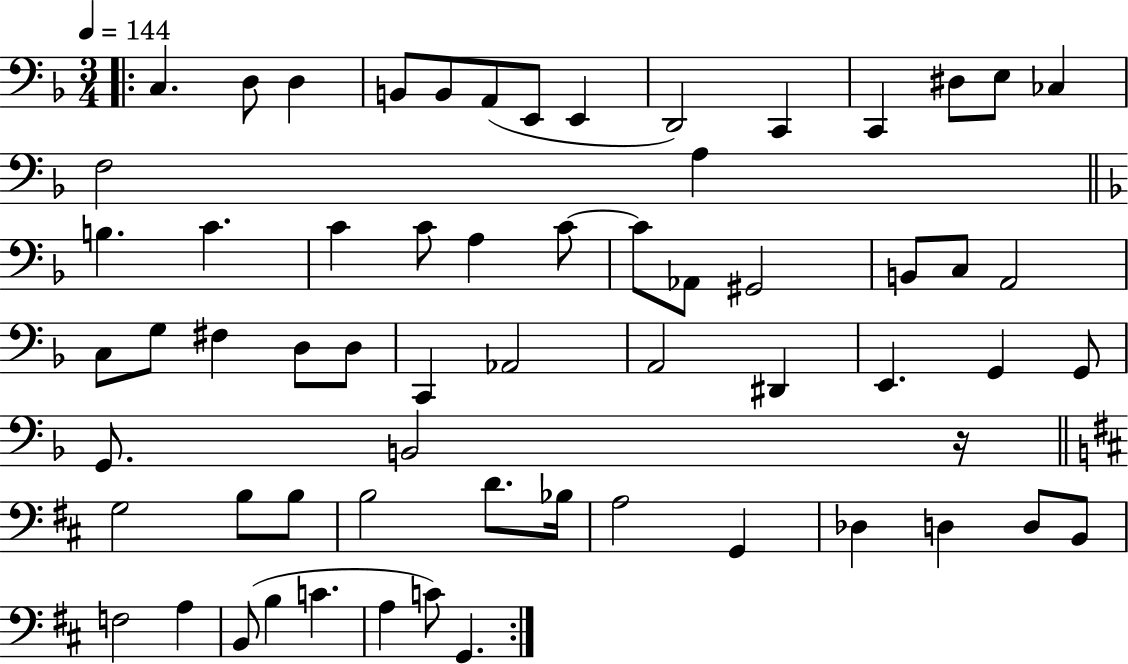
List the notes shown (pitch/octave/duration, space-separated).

C3/q. D3/e D3/q B2/e B2/e A2/e E2/e E2/q D2/h C2/q C2/q D#3/e E3/e Cb3/q F3/h A3/q B3/q. C4/q. C4/q C4/e A3/q C4/e C4/e Ab2/e G#2/h B2/e C3/e A2/h C3/e G3/e F#3/q D3/e D3/e C2/q Ab2/h A2/h D#2/q E2/q. G2/q G2/e G2/e. B2/h R/s G3/h B3/e B3/e B3/h D4/e. Bb3/s A3/h G2/q Db3/q D3/q D3/e B2/e F3/h A3/q B2/e B3/q C4/q. A3/q C4/e G2/q.